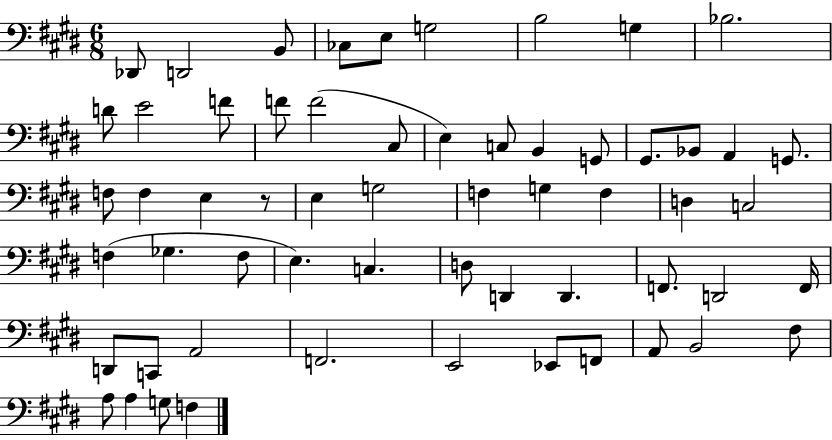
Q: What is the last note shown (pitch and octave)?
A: F3